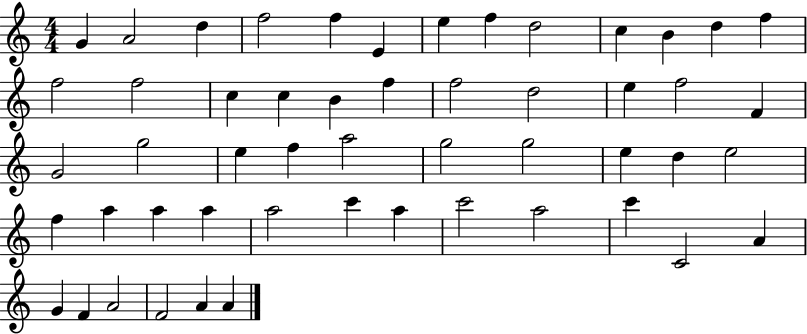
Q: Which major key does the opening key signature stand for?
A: C major